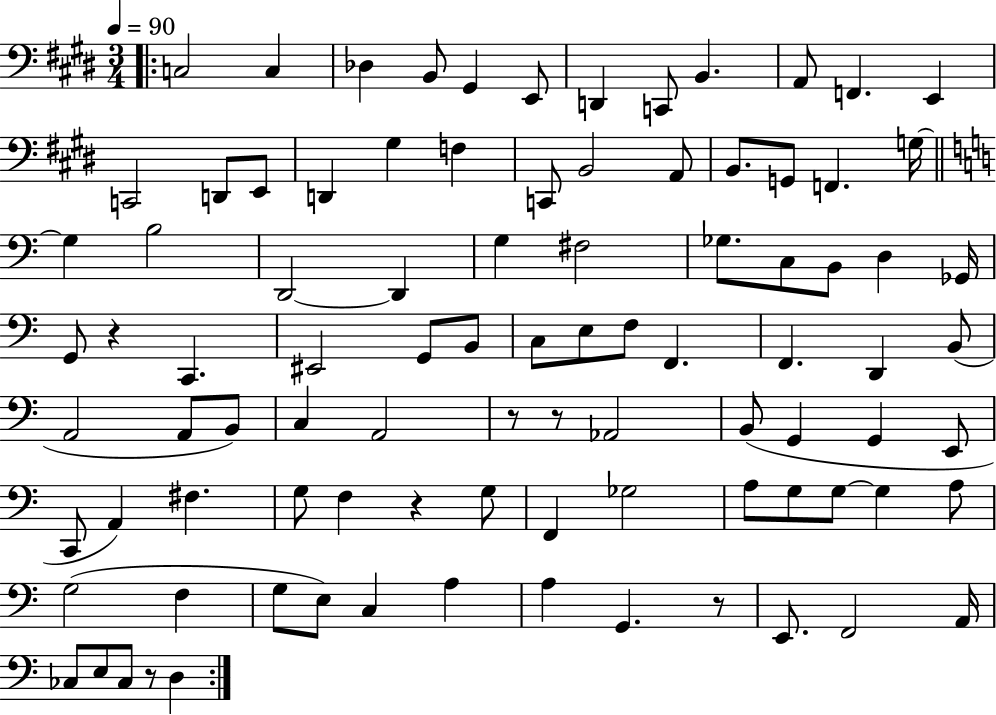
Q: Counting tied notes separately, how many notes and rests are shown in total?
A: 92